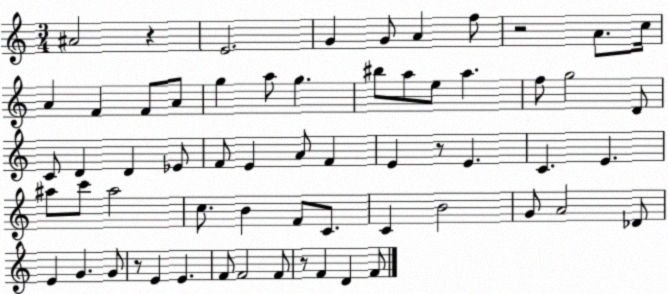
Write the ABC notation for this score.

X:1
T:
M:3/4
L:1/8
K:C
^A4 z2 | E6 | G2 G A2 f | z4 A3/2 c/2 |
A2 F2 F A | g2 a g3 | ^b a e a3 | f g4 D |
C D2 D2 _E | F E2 A F2 | E2 z E3 | C3 E3 |
^a c' ^a4 | c3/2 B2 F C3/2 | C2 B4 | G A4 _D |
E2 G3 G | z E2 E3 | F F4 F | z F2 D2 F |]